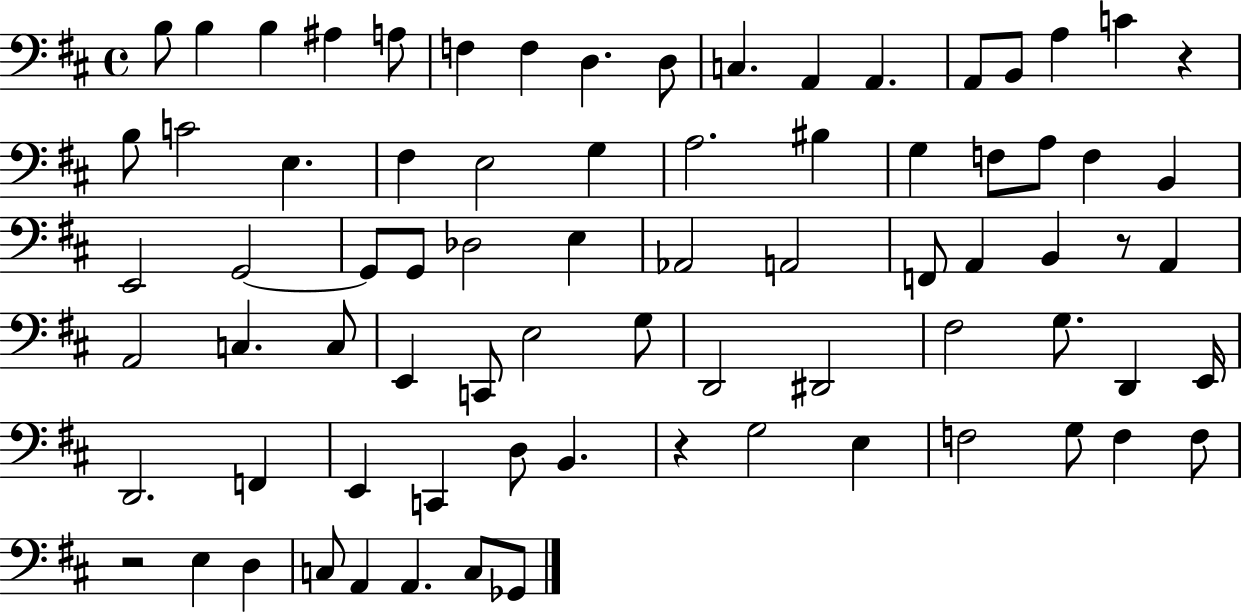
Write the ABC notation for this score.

X:1
T:
M:C
L:1/8
K:D clef=bass
B, B,2 B,2 ^A,2 =A, | =F,2 =F,2 D,3 D, | =C,3 A,,2 A,,3 | A,, B,, A,2 =C2 z2 |
B, =C4 E,3 | F,2 E,4 G,2 | A,6 ^B,2 | G,2 =F, A, =F,2 B,,2 |
E,,4 G,,4- | G,, G,, _D,4 E,2 | _A,,4 =A,,4 | =F,, A,,2 B,,2 z A,,2 |
A,,4 =C,3 =C, | E,,2 =C,, E,4 G, | D,,4 ^D,,4 | F,4 G,3/2 D,,2 E,,/2 |
D,,6 =F,,2 | E,,2 =C,,2 D, B,,3 | z2 G,4 E,2 | =F,4 G, =F,2 =F, |
z4 E,2 D,2 | =C, A,,2 A,,3 =C, _G,, |]